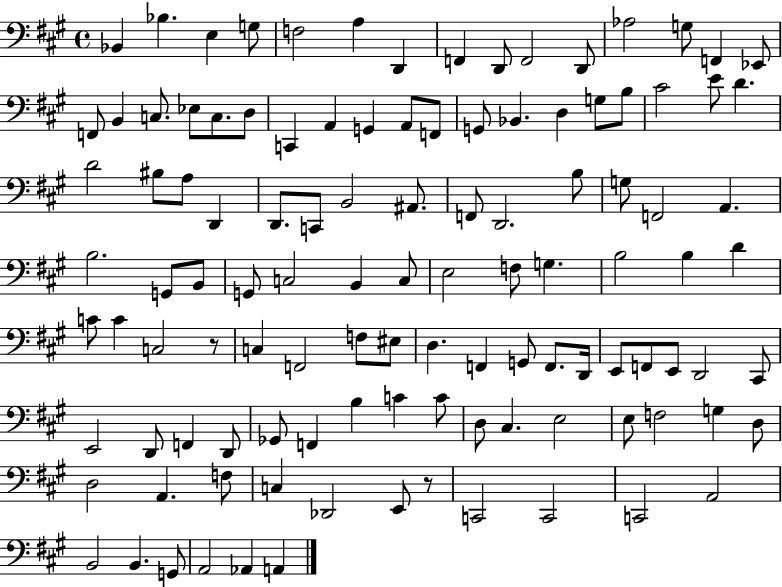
X:1
T:
M:C
L:1/8
K:A clef=bass
_B,,2 _B,3 E,2 =G, | =F,4 A,2 D,,2 | =F,,2 D,, =F,,4 D,, | _A,4 =G, =F,,2 _E,, |
=F,, B,,2 =C,3/2 _E, =C,3/2 D, | =C,,2 A,,2 =G,,2 A,, =F,, | =G,, _B,,3 D,2 =G, =B, | C4 E D3 |
D4 ^B, A, D,,2 | D,,3/2 =C,, B,,4 ^A,,3/2 | =F,, D,,6 B, | =G, =F,,4 A,,3 |
B,6 =G,, B,, | =G,, =C,4 B,,2 =C, | E,4 =F, =G,3 | B,4 B,2 D2 |
=C =C2 =C,4 z | =C,2 =F,,4 =F, ^E, | D,3 =F,,2 =G,, =F,,3/2 D,,/2 | E,, =F,, E,, D,,4 C,, |
E,,4 D,, =F,,2 D,, | _G,, =F,,2 B,2 =C2 =C | D, C,3 E,4 | E, =F,4 =G,2 D, |
D,4 A,,3 =F, | =C,2 _D,,4 E,, z | =C,,4 =C,,4 | =C,,4 A,,4 |
B,,4 B,,3 =G,, | A,,4 _A,,2 =A,,2 |]